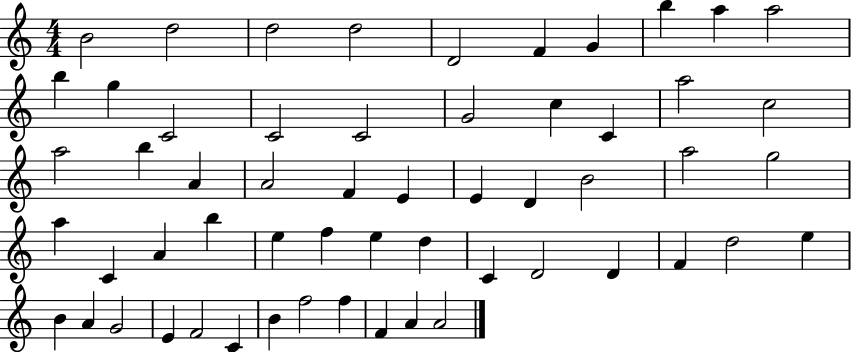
B4/h D5/h D5/h D5/h D4/h F4/q G4/q B5/q A5/q A5/h B5/q G5/q C4/h C4/h C4/h G4/h C5/q C4/q A5/h C5/h A5/h B5/q A4/q A4/h F4/q E4/q E4/q D4/q B4/h A5/h G5/h A5/q C4/q A4/q B5/q E5/q F5/q E5/q D5/q C4/q D4/h D4/q F4/q D5/h E5/q B4/q A4/q G4/h E4/q F4/h C4/q B4/q F5/h F5/q F4/q A4/q A4/h